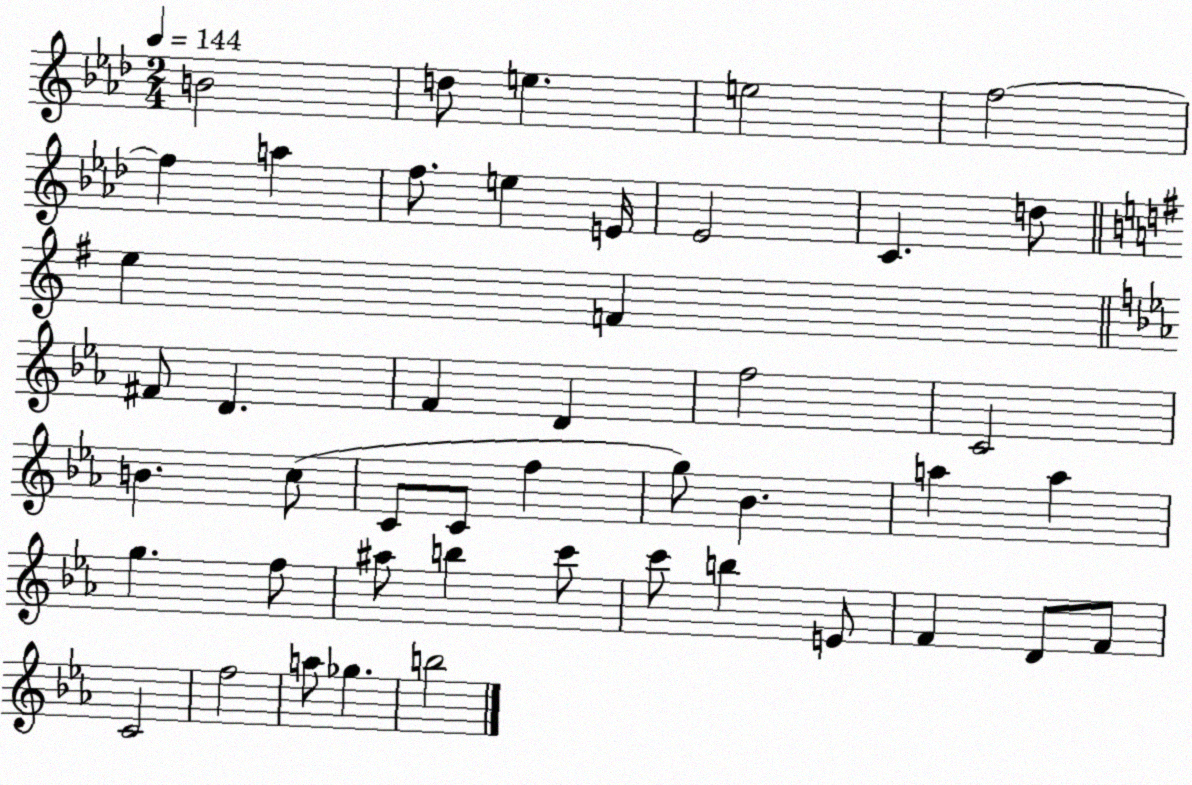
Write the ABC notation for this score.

X:1
T:
M:2/4
L:1/8
Q:1/4=144
K:Ab
=B4 | =d =e3 | =e4 | f4- |
f2 =a2 | f3/2 =e2 =E/2 | E4 | C3 =d ||
K:G
e2 =F2 ||
K:Eb
^F D3 | F2 D2 | f4 | C4 |
=B3 (c | C C f2 | g) B3 | =a2 =a2 |
g3 f | ^a =b2 c' | c' =b2 =E | F2 D F |
C4 | f4 | =a _g3 | =b4 |]